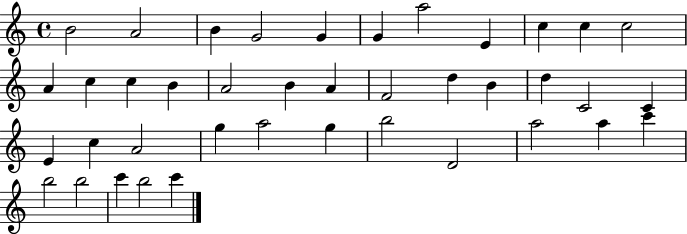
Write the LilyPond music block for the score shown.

{
  \clef treble
  \time 4/4
  \defaultTimeSignature
  \key c \major
  b'2 a'2 | b'4 g'2 g'4 | g'4 a''2 e'4 | c''4 c''4 c''2 | \break a'4 c''4 c''4 b'4 | a'2 b'4 a'4 | f'2 d''4 b'4 | d''4 c'2 c'4 | \break e'4 c''4 a'2 | g''4 a''2 g''4 | b''2 d'2 | a''2 a''4 c'''4 | \break b''2 b''2 | c'''4 b''2 c'''4 | \bar "|."
}